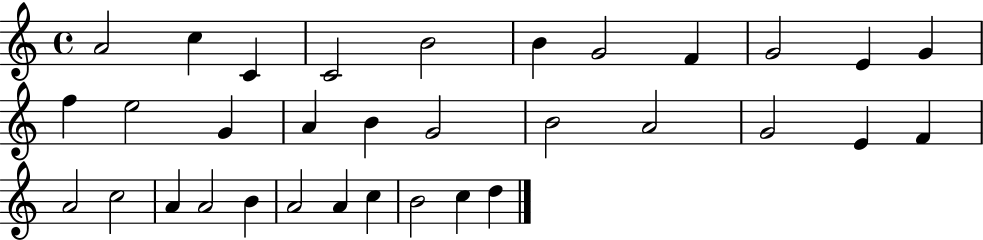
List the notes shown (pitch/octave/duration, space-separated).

A4/h C5/q C4/q C4/h B4/h B4/q G4/h F4/q G4/h E4/q G4/q F5/q E5/h G4/q A4/q B4/q G4/h B4/h A4/h G4/h E4/q F4/q A4/h C5/h A4/q A4/h B4/q A4/h A4/q C5/q B4/h C5/q D5/q